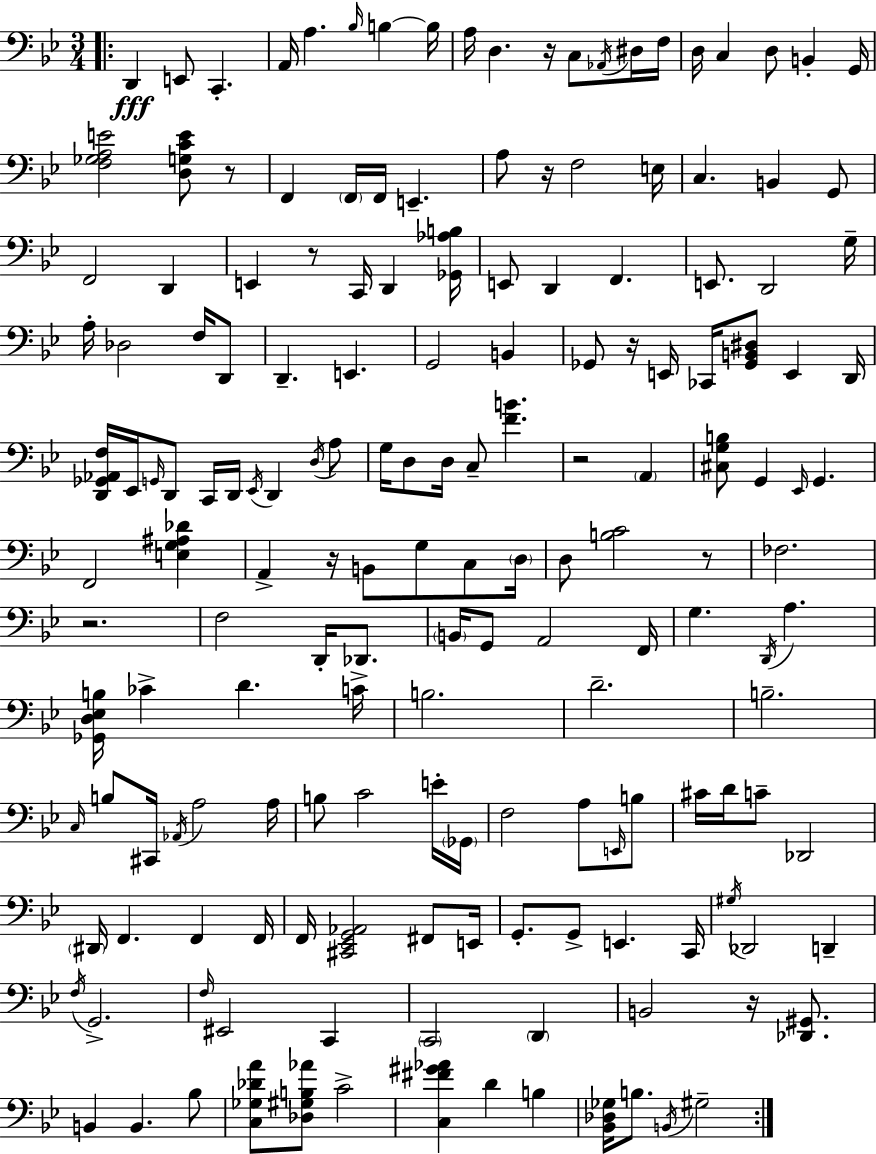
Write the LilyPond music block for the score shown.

{
  \clef bass
  \numericTimeSignature
  \time 3/4
  \key bes \major
  \repeat volta 2 { \bar ".|:" d,4\fff e,8 c,4.-. | a,16 a4. \grace { bes16 } b4~ b16 | a16 d4. r16 c8 \acciaccatura { aes,16 } dis16 f16 | d16 c4 d8 b,4-. g,16 | \break <f ges a e'>2 <d g c' e'>8 r8 | f,4 \parenthesize f,16 f,16 e,4.-- | a8 r16 f2 e16 | c4. b,4 g,8 | \break f,2 d,4 | e,4 r8 c,16 d,4 <ges, aes b>16 | e,8 d,4 f,4. | e,8. d,2 g16-- | \break a16-. des2 f16 d,8 | d,4.-- e,4. | g,2 b,4 | ges,8 r16 e,16 ces,16 <ges, b, dis>8 e,4 d,16 | \break <d, ges, aes, f>16 ees,16 \grace { g,16 } d,8 c,16 d,16 \acciaccatura { ees,16 } d,4 \acciaccatura { d16 } a8 | g16 d8 d16 c8-- <f' b'>4. | r2 \parenthesize a,4 | <cis g b>8 g,4 \grace { ees,16 } g,4. | \break f,2 <e g ais des'>4 | a,4-> r16 b,8 g8 c8 \parenthesize d16 | d8 <b c'>2 r8 | fes2. | \break r2. | f2 d,16-. des,8. | \parenthesize b,16 g,8 a,2 f,16 | g4. \acciaccatura { d,16 } a4. | \break <ges, d ees b>16 ces'4-> d'4. c'16-> | b2. | d'2.-- | b2.-- | \break \grace { c16 } b8 cis,16 \acciaccatura { aes,16 } a2 a16 | b8 c'2 e'16-. \parenthesize ges,16 | f2 a8 \grace { e,16 } b8 | cis'16 d'16 c'8-- des,2 | \break \parenthesize dis,16 f,4. f,4 f,16 | f,16 <cis, ees, g, aes,>2 fis,8 e,16 | g,8.-. g,8-> e,4. c,16 | \acciaccatura { gis16 } des,2 d,4-- | \break \acciaccatura { f16 } g,2.-> | \grace { f16 } eis,2 c,4 | \parenthesize c,2 \parenthesize d,4 | b,2 r16 <des, gis,>8. | \break b,4 b,4. bes8 | <c ges des' a'>8 <des gis b aes'>8 c'2-> | <c fis' gis' aes'>4 d'4 b4 | <bes, des ges>16 b8. \acciaccatura { b,16 } gis2-- | \break }
}